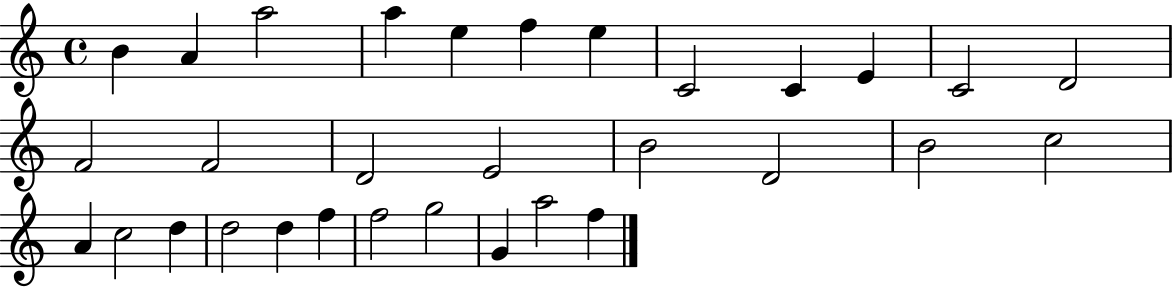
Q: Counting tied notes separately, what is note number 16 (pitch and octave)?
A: E4